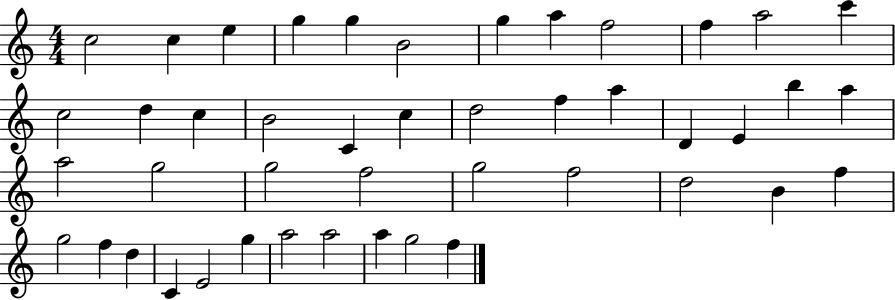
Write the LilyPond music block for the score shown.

{
  \clef treble
  \numericTimeSignature
  \time 4/4
  \key c \major
  c''2 c''4 e''4 | g''4 g''4 b'2 | g''4 a''4 f''2 | f''4 a''2 c'''4 | \break c''2 d''4 c''4 | b'2 c'4 c''4 | d''2 f''4 a''4 | d'4 e'4 b''4 a''4 | \break a''2 g''2 | g''2 f''2 | g''2 f''2 | d''2 b'4 f''4 | \break g''2 f''4 d''4 | c'4 e'2 g''4 | a''2 a''2 | a''4 g''2 f''4 | \break \bar "|."
}